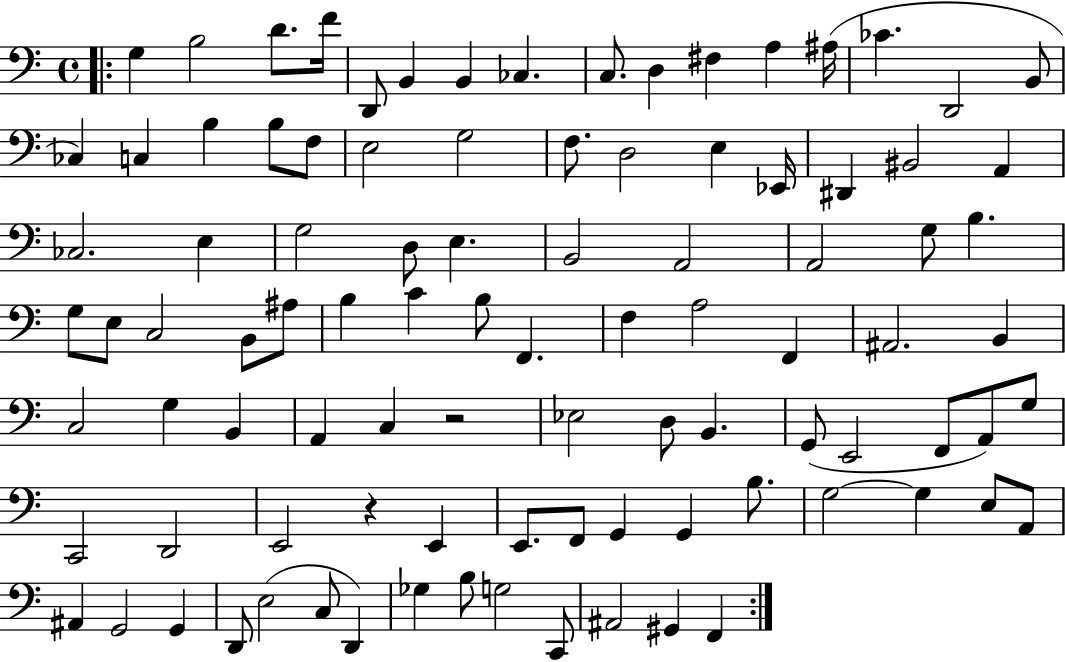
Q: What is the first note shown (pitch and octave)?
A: G3